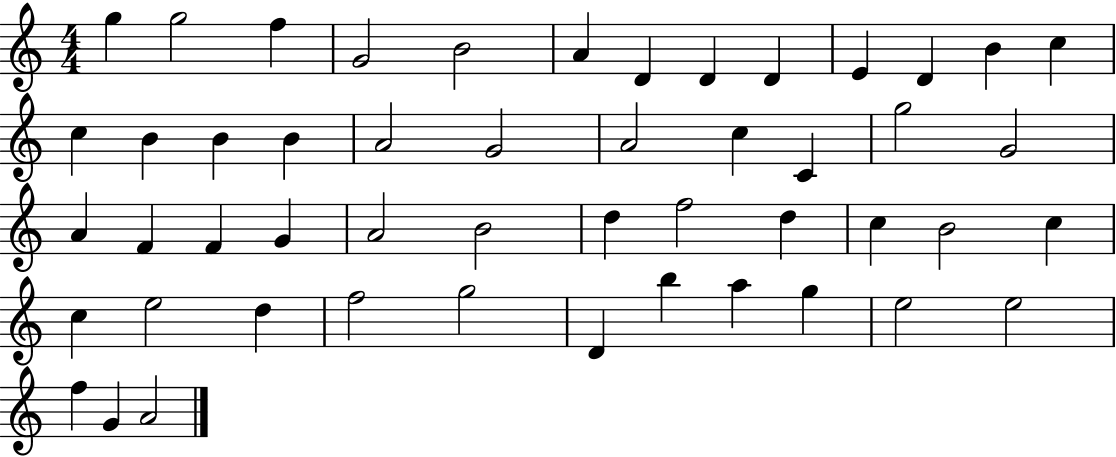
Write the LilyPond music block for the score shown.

{
  \clef treble
  \numericTimeSignature
  \time 4/4
  \key c \major
  g''4 g''2 f''4 | g'2 b'2 | a'4 d'4 d'4 d'4 | e'4 d'4 b'4 c''4 | \break c''4 b'4 b'4 b'4 | a'2 g'2 | a'2 c''4 c'4 | g''2 g'2 | \break a'4 f'4 f'4 g'4 | a'2 b'2 | d''4 f''2 d''4 | c''4 b'2 c''4 | \break c''4 e''2 d''4 | f''2 g''2 | d'4 b''4 a''4 g''4 | e''2 e''2 | \break f''4 g'4 a'2 | \bar "|."
}